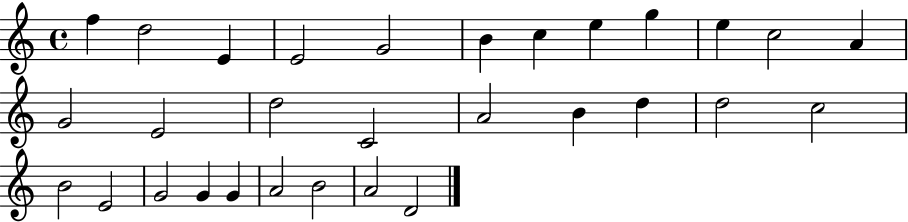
F5/q D5/h E4/q E4/h G4/h B4/q C5/q E5/q G5/q E5/q C5/h A4/q G4/h E4/h D5/h C4/h A4/h B4/q D5/q D5/h C5/h B4/h E4/h G4/h G4/q G4/q A4/h B4/h A4/h D4/h